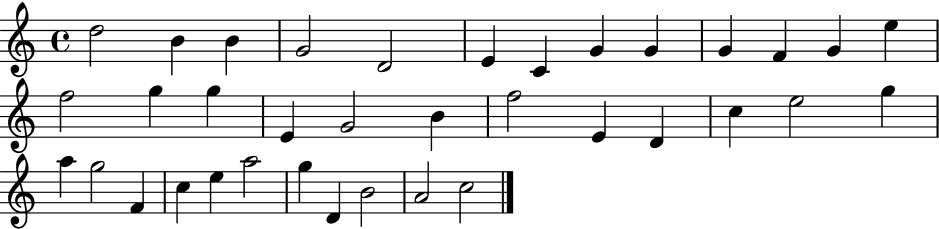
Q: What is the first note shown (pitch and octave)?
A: D5